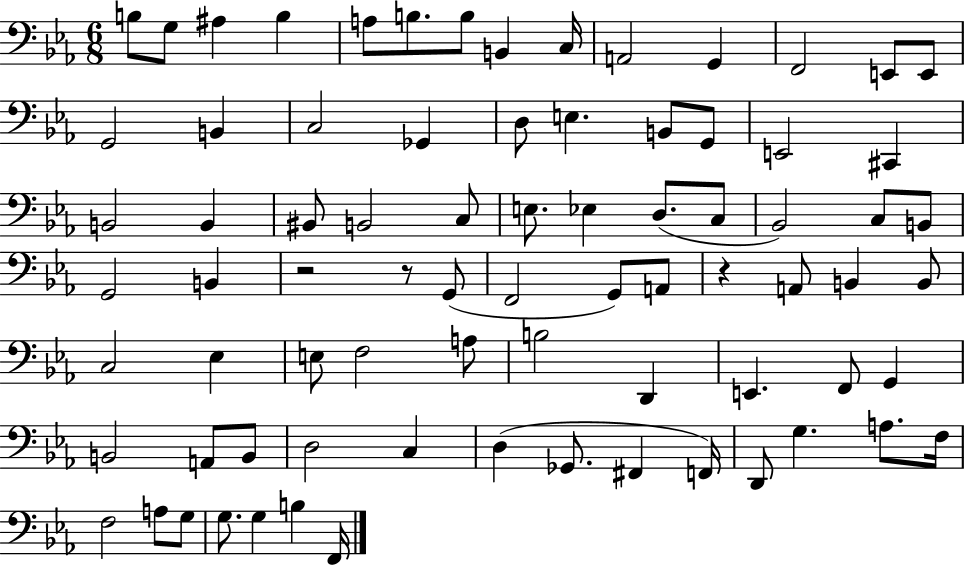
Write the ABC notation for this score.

X:1
T:
M:6/8
L:1/8
K:Eb clef=bass
=B, G, ^A,2 =B,2 | =A, =B,3/2 =B, =B,,2 C,/2 | =A,,4 G,,2 | F,,4 =E,, =E,, |
G,,4 =B,,2 | C,4 _G,,2 | D, =E,3 =B,, G,, | =E,,4 ^C,,2 |
=B,,4 =B,,2 | ^B,, =B,,4 C, | =E,3/2 _E,2 (D,3/2 C, | B,,4) C, =B,, |
G,,4 =B,,2 | z4 z (G,, | F,,4 G,,) =A,, | z2 =A,, =B,,2 =B,, |
C,4 E,2 | =E, F,4 =A, | =B,4 D,,2 | =E,,3 F,, G,,2 |
=B,,4 =A,, =B,, | D,4 C,2 | (D,2 _G,,3/2 ^F,,2 =F,,/2) | D,, G,3 =A,3/2 F,/2 |
F,4 =A, G, | G,3/2 G,2 =B,2 F,,/2 |]